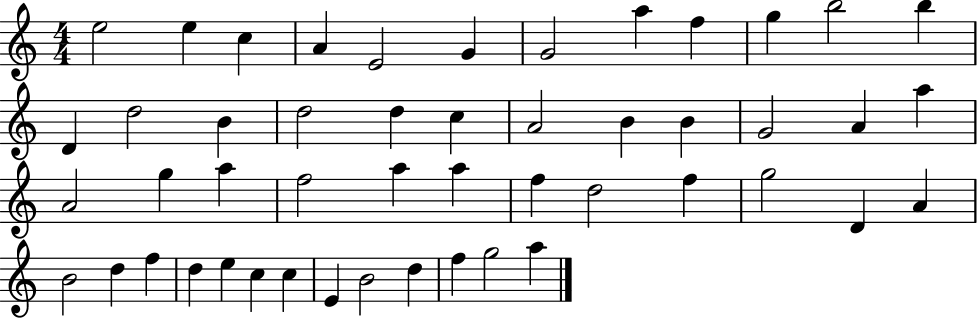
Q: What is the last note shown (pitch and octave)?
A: A5